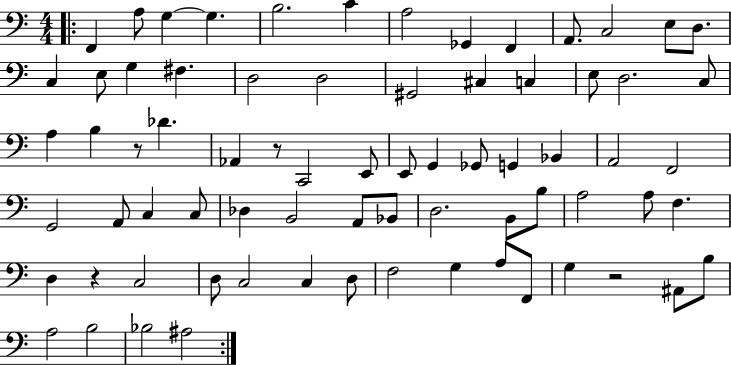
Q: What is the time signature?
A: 4/4